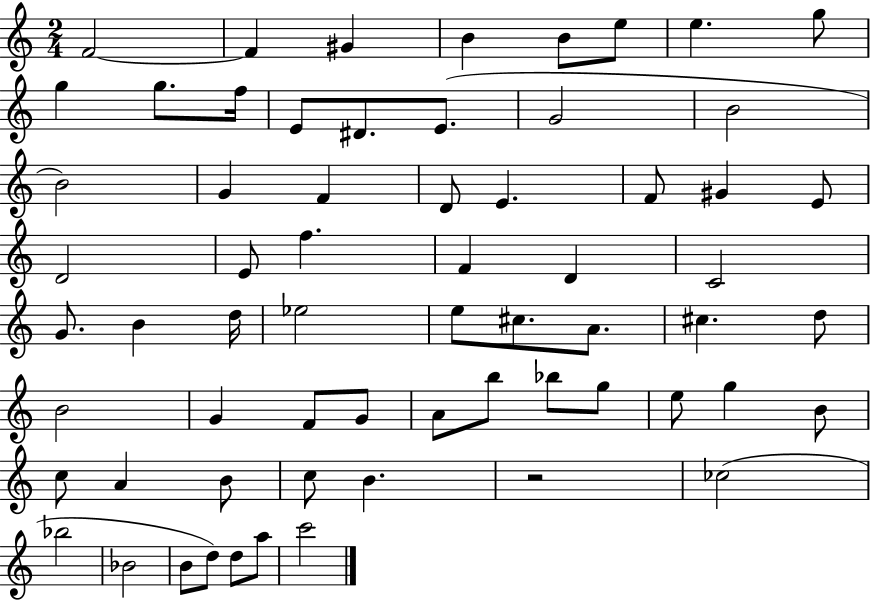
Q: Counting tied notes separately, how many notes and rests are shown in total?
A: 64